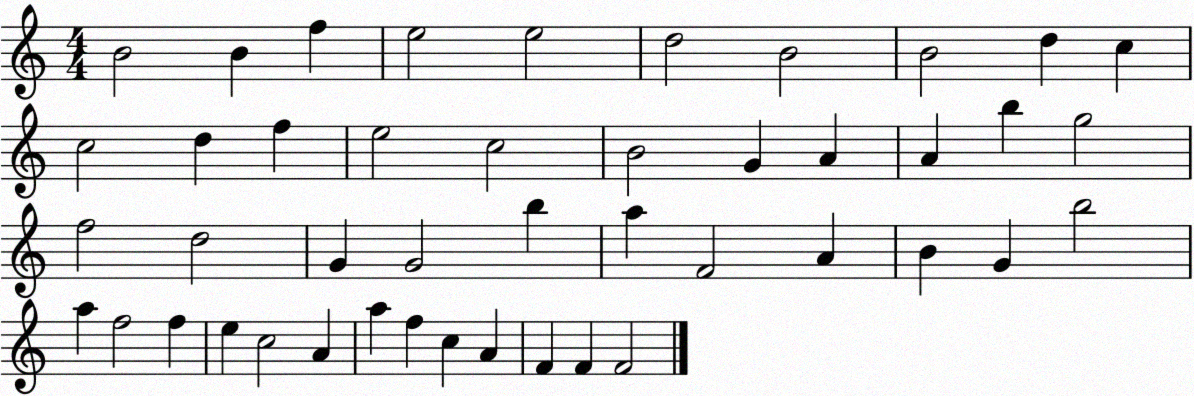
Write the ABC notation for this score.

X:1
T:
M:4/4
L:1/8
K:C
B4 B2 f2 | e4 e4 | d4 B4 | B4 d2 c2 |
c4 d2 f2 | e4 c4 | B4 G2 A2 | A2 b2 g4 |
f4 d4 | G2 G4 b2 | a2 F4 A2 | B2 G2 b4 |
a2 f4 f2 | e2 c4 A2 | a2 f2 c2 A2 | F2 F2 F4 |]